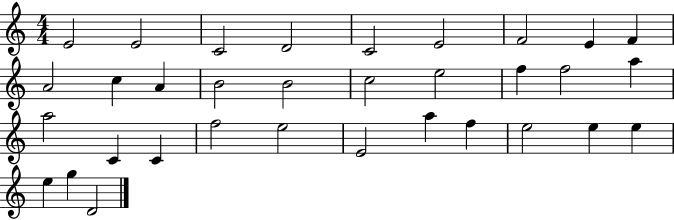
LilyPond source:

{
  \clef treble
  \numericTimeSignature
  \time 4/4
  \key c \major
  e'2 e'2 | c'2 d'2 | c'2 e'2 | f'2 e'4 f'4 | \break a'2 c''4 a'4 | b'2 b'2 | c''2 e''2 | f''4 f''2 a''4 | \break a''2 c'4 c'4 | f''2 e''2 | e'2 a''4 f''4 | e''2 e''4 e''4 | \break e''4 g''4 d'2 | \bar "|."
}